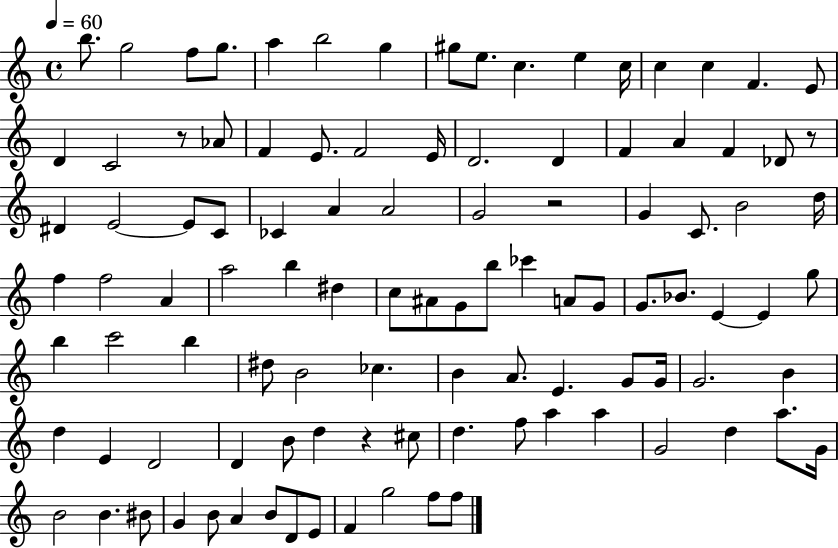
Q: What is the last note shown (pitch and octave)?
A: F5